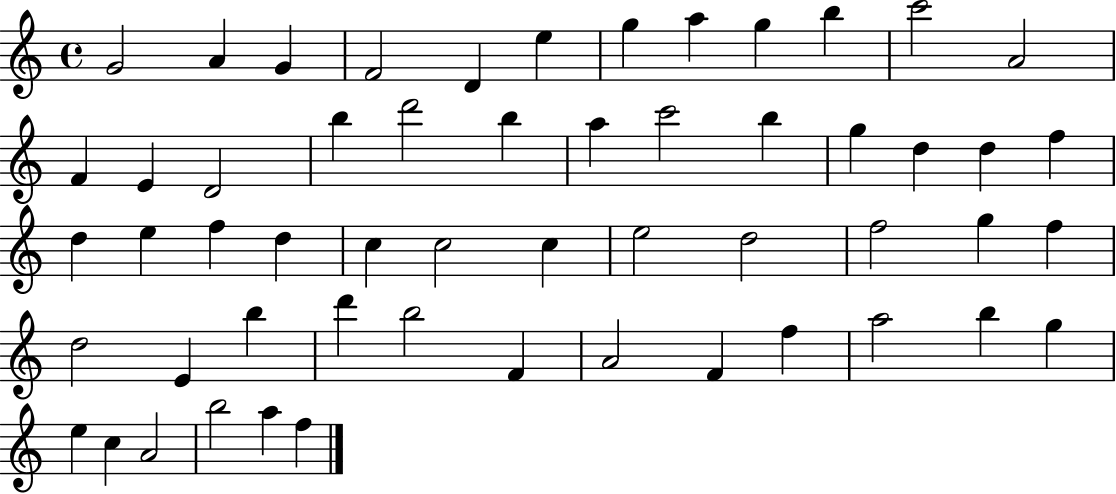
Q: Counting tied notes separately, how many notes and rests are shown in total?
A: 55